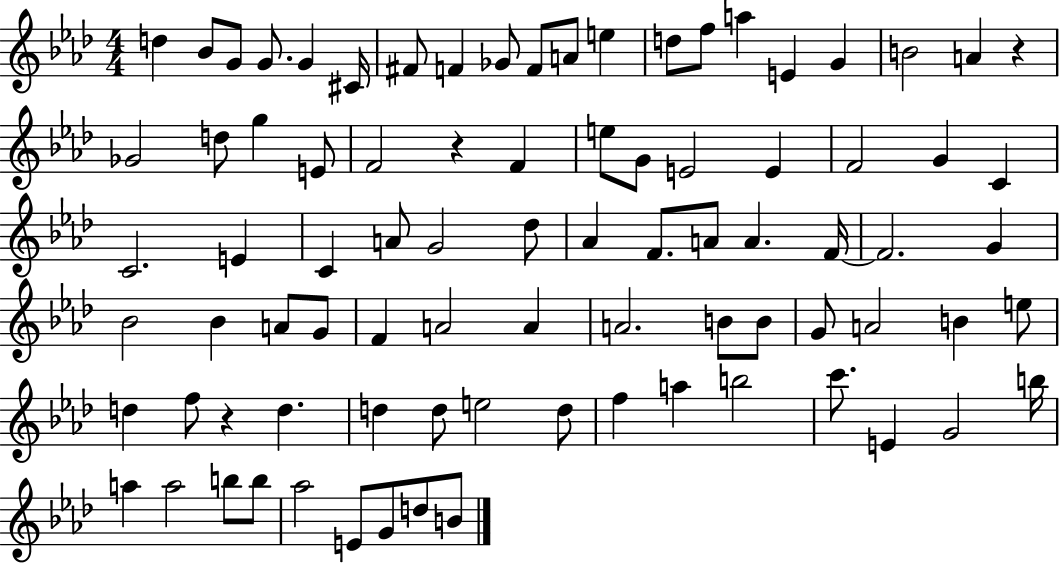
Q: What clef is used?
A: treble